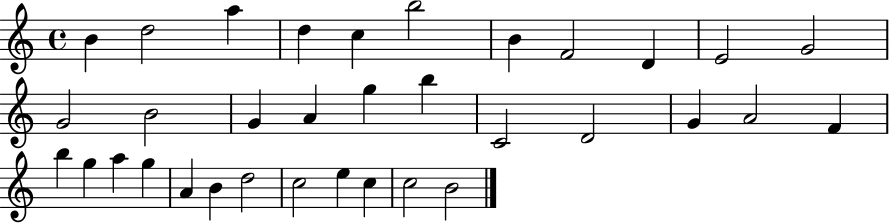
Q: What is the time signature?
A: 4/4